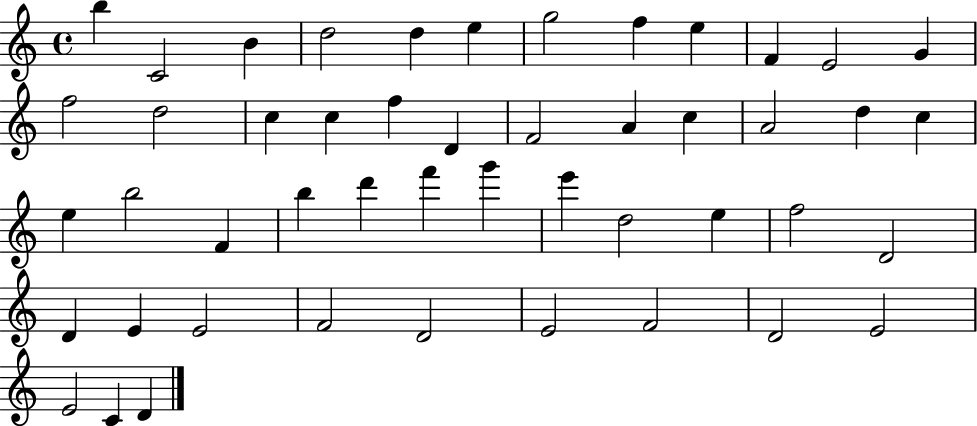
B5/q C4/h B4/q D5/h D5/q E5/q G5/h F5/q E5/q F4/q E4/h G4/q F5/h D5/h C5/q C5/q F5/q D4/q F4/h A4/q C5/q A4/h D5/q C5/q E5/q B5/h F4/q B5/q D6/q F6/q G6/q E6/q D5/h E5/q F5/h D4/h D4/q E4/q E4/h F4/h D4/h E4/h F4/h D4/h E4/h E4/h C4/q D4/q